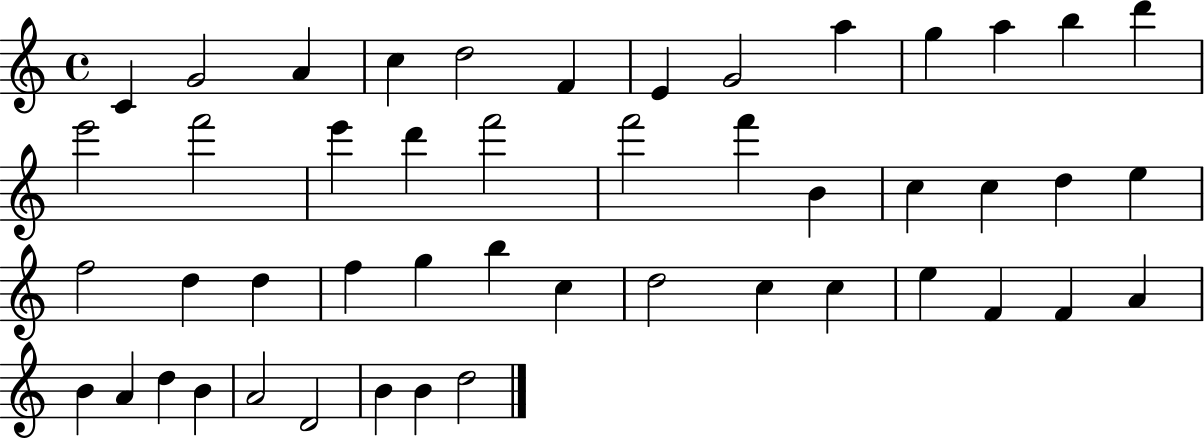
{
  \clef treble
  \time 4/4
  \defaultTimeSignature
  \key c \major
  c'4 g'2 a'4 | c''4 d''2 f'4 | e'4 g'2 a''4 | g''4 a''4 b''4 d'''4 | \break e'''2 f'''2 | e'''4 d'''4 f'''2 | f'''2 f'''4 b'4 | c''4 c''4 d''4 e''4 | \break f''2 d''4 d''4 | f''4 g''4 b''4 c''4 | d''2 c''4 c''4 | e''4 f'4 f'4 a'4 | \break b'4 a'4 d''4 b'4 | a'2 d'2 | b'4 b'4 d''2 | \bar "|."
}